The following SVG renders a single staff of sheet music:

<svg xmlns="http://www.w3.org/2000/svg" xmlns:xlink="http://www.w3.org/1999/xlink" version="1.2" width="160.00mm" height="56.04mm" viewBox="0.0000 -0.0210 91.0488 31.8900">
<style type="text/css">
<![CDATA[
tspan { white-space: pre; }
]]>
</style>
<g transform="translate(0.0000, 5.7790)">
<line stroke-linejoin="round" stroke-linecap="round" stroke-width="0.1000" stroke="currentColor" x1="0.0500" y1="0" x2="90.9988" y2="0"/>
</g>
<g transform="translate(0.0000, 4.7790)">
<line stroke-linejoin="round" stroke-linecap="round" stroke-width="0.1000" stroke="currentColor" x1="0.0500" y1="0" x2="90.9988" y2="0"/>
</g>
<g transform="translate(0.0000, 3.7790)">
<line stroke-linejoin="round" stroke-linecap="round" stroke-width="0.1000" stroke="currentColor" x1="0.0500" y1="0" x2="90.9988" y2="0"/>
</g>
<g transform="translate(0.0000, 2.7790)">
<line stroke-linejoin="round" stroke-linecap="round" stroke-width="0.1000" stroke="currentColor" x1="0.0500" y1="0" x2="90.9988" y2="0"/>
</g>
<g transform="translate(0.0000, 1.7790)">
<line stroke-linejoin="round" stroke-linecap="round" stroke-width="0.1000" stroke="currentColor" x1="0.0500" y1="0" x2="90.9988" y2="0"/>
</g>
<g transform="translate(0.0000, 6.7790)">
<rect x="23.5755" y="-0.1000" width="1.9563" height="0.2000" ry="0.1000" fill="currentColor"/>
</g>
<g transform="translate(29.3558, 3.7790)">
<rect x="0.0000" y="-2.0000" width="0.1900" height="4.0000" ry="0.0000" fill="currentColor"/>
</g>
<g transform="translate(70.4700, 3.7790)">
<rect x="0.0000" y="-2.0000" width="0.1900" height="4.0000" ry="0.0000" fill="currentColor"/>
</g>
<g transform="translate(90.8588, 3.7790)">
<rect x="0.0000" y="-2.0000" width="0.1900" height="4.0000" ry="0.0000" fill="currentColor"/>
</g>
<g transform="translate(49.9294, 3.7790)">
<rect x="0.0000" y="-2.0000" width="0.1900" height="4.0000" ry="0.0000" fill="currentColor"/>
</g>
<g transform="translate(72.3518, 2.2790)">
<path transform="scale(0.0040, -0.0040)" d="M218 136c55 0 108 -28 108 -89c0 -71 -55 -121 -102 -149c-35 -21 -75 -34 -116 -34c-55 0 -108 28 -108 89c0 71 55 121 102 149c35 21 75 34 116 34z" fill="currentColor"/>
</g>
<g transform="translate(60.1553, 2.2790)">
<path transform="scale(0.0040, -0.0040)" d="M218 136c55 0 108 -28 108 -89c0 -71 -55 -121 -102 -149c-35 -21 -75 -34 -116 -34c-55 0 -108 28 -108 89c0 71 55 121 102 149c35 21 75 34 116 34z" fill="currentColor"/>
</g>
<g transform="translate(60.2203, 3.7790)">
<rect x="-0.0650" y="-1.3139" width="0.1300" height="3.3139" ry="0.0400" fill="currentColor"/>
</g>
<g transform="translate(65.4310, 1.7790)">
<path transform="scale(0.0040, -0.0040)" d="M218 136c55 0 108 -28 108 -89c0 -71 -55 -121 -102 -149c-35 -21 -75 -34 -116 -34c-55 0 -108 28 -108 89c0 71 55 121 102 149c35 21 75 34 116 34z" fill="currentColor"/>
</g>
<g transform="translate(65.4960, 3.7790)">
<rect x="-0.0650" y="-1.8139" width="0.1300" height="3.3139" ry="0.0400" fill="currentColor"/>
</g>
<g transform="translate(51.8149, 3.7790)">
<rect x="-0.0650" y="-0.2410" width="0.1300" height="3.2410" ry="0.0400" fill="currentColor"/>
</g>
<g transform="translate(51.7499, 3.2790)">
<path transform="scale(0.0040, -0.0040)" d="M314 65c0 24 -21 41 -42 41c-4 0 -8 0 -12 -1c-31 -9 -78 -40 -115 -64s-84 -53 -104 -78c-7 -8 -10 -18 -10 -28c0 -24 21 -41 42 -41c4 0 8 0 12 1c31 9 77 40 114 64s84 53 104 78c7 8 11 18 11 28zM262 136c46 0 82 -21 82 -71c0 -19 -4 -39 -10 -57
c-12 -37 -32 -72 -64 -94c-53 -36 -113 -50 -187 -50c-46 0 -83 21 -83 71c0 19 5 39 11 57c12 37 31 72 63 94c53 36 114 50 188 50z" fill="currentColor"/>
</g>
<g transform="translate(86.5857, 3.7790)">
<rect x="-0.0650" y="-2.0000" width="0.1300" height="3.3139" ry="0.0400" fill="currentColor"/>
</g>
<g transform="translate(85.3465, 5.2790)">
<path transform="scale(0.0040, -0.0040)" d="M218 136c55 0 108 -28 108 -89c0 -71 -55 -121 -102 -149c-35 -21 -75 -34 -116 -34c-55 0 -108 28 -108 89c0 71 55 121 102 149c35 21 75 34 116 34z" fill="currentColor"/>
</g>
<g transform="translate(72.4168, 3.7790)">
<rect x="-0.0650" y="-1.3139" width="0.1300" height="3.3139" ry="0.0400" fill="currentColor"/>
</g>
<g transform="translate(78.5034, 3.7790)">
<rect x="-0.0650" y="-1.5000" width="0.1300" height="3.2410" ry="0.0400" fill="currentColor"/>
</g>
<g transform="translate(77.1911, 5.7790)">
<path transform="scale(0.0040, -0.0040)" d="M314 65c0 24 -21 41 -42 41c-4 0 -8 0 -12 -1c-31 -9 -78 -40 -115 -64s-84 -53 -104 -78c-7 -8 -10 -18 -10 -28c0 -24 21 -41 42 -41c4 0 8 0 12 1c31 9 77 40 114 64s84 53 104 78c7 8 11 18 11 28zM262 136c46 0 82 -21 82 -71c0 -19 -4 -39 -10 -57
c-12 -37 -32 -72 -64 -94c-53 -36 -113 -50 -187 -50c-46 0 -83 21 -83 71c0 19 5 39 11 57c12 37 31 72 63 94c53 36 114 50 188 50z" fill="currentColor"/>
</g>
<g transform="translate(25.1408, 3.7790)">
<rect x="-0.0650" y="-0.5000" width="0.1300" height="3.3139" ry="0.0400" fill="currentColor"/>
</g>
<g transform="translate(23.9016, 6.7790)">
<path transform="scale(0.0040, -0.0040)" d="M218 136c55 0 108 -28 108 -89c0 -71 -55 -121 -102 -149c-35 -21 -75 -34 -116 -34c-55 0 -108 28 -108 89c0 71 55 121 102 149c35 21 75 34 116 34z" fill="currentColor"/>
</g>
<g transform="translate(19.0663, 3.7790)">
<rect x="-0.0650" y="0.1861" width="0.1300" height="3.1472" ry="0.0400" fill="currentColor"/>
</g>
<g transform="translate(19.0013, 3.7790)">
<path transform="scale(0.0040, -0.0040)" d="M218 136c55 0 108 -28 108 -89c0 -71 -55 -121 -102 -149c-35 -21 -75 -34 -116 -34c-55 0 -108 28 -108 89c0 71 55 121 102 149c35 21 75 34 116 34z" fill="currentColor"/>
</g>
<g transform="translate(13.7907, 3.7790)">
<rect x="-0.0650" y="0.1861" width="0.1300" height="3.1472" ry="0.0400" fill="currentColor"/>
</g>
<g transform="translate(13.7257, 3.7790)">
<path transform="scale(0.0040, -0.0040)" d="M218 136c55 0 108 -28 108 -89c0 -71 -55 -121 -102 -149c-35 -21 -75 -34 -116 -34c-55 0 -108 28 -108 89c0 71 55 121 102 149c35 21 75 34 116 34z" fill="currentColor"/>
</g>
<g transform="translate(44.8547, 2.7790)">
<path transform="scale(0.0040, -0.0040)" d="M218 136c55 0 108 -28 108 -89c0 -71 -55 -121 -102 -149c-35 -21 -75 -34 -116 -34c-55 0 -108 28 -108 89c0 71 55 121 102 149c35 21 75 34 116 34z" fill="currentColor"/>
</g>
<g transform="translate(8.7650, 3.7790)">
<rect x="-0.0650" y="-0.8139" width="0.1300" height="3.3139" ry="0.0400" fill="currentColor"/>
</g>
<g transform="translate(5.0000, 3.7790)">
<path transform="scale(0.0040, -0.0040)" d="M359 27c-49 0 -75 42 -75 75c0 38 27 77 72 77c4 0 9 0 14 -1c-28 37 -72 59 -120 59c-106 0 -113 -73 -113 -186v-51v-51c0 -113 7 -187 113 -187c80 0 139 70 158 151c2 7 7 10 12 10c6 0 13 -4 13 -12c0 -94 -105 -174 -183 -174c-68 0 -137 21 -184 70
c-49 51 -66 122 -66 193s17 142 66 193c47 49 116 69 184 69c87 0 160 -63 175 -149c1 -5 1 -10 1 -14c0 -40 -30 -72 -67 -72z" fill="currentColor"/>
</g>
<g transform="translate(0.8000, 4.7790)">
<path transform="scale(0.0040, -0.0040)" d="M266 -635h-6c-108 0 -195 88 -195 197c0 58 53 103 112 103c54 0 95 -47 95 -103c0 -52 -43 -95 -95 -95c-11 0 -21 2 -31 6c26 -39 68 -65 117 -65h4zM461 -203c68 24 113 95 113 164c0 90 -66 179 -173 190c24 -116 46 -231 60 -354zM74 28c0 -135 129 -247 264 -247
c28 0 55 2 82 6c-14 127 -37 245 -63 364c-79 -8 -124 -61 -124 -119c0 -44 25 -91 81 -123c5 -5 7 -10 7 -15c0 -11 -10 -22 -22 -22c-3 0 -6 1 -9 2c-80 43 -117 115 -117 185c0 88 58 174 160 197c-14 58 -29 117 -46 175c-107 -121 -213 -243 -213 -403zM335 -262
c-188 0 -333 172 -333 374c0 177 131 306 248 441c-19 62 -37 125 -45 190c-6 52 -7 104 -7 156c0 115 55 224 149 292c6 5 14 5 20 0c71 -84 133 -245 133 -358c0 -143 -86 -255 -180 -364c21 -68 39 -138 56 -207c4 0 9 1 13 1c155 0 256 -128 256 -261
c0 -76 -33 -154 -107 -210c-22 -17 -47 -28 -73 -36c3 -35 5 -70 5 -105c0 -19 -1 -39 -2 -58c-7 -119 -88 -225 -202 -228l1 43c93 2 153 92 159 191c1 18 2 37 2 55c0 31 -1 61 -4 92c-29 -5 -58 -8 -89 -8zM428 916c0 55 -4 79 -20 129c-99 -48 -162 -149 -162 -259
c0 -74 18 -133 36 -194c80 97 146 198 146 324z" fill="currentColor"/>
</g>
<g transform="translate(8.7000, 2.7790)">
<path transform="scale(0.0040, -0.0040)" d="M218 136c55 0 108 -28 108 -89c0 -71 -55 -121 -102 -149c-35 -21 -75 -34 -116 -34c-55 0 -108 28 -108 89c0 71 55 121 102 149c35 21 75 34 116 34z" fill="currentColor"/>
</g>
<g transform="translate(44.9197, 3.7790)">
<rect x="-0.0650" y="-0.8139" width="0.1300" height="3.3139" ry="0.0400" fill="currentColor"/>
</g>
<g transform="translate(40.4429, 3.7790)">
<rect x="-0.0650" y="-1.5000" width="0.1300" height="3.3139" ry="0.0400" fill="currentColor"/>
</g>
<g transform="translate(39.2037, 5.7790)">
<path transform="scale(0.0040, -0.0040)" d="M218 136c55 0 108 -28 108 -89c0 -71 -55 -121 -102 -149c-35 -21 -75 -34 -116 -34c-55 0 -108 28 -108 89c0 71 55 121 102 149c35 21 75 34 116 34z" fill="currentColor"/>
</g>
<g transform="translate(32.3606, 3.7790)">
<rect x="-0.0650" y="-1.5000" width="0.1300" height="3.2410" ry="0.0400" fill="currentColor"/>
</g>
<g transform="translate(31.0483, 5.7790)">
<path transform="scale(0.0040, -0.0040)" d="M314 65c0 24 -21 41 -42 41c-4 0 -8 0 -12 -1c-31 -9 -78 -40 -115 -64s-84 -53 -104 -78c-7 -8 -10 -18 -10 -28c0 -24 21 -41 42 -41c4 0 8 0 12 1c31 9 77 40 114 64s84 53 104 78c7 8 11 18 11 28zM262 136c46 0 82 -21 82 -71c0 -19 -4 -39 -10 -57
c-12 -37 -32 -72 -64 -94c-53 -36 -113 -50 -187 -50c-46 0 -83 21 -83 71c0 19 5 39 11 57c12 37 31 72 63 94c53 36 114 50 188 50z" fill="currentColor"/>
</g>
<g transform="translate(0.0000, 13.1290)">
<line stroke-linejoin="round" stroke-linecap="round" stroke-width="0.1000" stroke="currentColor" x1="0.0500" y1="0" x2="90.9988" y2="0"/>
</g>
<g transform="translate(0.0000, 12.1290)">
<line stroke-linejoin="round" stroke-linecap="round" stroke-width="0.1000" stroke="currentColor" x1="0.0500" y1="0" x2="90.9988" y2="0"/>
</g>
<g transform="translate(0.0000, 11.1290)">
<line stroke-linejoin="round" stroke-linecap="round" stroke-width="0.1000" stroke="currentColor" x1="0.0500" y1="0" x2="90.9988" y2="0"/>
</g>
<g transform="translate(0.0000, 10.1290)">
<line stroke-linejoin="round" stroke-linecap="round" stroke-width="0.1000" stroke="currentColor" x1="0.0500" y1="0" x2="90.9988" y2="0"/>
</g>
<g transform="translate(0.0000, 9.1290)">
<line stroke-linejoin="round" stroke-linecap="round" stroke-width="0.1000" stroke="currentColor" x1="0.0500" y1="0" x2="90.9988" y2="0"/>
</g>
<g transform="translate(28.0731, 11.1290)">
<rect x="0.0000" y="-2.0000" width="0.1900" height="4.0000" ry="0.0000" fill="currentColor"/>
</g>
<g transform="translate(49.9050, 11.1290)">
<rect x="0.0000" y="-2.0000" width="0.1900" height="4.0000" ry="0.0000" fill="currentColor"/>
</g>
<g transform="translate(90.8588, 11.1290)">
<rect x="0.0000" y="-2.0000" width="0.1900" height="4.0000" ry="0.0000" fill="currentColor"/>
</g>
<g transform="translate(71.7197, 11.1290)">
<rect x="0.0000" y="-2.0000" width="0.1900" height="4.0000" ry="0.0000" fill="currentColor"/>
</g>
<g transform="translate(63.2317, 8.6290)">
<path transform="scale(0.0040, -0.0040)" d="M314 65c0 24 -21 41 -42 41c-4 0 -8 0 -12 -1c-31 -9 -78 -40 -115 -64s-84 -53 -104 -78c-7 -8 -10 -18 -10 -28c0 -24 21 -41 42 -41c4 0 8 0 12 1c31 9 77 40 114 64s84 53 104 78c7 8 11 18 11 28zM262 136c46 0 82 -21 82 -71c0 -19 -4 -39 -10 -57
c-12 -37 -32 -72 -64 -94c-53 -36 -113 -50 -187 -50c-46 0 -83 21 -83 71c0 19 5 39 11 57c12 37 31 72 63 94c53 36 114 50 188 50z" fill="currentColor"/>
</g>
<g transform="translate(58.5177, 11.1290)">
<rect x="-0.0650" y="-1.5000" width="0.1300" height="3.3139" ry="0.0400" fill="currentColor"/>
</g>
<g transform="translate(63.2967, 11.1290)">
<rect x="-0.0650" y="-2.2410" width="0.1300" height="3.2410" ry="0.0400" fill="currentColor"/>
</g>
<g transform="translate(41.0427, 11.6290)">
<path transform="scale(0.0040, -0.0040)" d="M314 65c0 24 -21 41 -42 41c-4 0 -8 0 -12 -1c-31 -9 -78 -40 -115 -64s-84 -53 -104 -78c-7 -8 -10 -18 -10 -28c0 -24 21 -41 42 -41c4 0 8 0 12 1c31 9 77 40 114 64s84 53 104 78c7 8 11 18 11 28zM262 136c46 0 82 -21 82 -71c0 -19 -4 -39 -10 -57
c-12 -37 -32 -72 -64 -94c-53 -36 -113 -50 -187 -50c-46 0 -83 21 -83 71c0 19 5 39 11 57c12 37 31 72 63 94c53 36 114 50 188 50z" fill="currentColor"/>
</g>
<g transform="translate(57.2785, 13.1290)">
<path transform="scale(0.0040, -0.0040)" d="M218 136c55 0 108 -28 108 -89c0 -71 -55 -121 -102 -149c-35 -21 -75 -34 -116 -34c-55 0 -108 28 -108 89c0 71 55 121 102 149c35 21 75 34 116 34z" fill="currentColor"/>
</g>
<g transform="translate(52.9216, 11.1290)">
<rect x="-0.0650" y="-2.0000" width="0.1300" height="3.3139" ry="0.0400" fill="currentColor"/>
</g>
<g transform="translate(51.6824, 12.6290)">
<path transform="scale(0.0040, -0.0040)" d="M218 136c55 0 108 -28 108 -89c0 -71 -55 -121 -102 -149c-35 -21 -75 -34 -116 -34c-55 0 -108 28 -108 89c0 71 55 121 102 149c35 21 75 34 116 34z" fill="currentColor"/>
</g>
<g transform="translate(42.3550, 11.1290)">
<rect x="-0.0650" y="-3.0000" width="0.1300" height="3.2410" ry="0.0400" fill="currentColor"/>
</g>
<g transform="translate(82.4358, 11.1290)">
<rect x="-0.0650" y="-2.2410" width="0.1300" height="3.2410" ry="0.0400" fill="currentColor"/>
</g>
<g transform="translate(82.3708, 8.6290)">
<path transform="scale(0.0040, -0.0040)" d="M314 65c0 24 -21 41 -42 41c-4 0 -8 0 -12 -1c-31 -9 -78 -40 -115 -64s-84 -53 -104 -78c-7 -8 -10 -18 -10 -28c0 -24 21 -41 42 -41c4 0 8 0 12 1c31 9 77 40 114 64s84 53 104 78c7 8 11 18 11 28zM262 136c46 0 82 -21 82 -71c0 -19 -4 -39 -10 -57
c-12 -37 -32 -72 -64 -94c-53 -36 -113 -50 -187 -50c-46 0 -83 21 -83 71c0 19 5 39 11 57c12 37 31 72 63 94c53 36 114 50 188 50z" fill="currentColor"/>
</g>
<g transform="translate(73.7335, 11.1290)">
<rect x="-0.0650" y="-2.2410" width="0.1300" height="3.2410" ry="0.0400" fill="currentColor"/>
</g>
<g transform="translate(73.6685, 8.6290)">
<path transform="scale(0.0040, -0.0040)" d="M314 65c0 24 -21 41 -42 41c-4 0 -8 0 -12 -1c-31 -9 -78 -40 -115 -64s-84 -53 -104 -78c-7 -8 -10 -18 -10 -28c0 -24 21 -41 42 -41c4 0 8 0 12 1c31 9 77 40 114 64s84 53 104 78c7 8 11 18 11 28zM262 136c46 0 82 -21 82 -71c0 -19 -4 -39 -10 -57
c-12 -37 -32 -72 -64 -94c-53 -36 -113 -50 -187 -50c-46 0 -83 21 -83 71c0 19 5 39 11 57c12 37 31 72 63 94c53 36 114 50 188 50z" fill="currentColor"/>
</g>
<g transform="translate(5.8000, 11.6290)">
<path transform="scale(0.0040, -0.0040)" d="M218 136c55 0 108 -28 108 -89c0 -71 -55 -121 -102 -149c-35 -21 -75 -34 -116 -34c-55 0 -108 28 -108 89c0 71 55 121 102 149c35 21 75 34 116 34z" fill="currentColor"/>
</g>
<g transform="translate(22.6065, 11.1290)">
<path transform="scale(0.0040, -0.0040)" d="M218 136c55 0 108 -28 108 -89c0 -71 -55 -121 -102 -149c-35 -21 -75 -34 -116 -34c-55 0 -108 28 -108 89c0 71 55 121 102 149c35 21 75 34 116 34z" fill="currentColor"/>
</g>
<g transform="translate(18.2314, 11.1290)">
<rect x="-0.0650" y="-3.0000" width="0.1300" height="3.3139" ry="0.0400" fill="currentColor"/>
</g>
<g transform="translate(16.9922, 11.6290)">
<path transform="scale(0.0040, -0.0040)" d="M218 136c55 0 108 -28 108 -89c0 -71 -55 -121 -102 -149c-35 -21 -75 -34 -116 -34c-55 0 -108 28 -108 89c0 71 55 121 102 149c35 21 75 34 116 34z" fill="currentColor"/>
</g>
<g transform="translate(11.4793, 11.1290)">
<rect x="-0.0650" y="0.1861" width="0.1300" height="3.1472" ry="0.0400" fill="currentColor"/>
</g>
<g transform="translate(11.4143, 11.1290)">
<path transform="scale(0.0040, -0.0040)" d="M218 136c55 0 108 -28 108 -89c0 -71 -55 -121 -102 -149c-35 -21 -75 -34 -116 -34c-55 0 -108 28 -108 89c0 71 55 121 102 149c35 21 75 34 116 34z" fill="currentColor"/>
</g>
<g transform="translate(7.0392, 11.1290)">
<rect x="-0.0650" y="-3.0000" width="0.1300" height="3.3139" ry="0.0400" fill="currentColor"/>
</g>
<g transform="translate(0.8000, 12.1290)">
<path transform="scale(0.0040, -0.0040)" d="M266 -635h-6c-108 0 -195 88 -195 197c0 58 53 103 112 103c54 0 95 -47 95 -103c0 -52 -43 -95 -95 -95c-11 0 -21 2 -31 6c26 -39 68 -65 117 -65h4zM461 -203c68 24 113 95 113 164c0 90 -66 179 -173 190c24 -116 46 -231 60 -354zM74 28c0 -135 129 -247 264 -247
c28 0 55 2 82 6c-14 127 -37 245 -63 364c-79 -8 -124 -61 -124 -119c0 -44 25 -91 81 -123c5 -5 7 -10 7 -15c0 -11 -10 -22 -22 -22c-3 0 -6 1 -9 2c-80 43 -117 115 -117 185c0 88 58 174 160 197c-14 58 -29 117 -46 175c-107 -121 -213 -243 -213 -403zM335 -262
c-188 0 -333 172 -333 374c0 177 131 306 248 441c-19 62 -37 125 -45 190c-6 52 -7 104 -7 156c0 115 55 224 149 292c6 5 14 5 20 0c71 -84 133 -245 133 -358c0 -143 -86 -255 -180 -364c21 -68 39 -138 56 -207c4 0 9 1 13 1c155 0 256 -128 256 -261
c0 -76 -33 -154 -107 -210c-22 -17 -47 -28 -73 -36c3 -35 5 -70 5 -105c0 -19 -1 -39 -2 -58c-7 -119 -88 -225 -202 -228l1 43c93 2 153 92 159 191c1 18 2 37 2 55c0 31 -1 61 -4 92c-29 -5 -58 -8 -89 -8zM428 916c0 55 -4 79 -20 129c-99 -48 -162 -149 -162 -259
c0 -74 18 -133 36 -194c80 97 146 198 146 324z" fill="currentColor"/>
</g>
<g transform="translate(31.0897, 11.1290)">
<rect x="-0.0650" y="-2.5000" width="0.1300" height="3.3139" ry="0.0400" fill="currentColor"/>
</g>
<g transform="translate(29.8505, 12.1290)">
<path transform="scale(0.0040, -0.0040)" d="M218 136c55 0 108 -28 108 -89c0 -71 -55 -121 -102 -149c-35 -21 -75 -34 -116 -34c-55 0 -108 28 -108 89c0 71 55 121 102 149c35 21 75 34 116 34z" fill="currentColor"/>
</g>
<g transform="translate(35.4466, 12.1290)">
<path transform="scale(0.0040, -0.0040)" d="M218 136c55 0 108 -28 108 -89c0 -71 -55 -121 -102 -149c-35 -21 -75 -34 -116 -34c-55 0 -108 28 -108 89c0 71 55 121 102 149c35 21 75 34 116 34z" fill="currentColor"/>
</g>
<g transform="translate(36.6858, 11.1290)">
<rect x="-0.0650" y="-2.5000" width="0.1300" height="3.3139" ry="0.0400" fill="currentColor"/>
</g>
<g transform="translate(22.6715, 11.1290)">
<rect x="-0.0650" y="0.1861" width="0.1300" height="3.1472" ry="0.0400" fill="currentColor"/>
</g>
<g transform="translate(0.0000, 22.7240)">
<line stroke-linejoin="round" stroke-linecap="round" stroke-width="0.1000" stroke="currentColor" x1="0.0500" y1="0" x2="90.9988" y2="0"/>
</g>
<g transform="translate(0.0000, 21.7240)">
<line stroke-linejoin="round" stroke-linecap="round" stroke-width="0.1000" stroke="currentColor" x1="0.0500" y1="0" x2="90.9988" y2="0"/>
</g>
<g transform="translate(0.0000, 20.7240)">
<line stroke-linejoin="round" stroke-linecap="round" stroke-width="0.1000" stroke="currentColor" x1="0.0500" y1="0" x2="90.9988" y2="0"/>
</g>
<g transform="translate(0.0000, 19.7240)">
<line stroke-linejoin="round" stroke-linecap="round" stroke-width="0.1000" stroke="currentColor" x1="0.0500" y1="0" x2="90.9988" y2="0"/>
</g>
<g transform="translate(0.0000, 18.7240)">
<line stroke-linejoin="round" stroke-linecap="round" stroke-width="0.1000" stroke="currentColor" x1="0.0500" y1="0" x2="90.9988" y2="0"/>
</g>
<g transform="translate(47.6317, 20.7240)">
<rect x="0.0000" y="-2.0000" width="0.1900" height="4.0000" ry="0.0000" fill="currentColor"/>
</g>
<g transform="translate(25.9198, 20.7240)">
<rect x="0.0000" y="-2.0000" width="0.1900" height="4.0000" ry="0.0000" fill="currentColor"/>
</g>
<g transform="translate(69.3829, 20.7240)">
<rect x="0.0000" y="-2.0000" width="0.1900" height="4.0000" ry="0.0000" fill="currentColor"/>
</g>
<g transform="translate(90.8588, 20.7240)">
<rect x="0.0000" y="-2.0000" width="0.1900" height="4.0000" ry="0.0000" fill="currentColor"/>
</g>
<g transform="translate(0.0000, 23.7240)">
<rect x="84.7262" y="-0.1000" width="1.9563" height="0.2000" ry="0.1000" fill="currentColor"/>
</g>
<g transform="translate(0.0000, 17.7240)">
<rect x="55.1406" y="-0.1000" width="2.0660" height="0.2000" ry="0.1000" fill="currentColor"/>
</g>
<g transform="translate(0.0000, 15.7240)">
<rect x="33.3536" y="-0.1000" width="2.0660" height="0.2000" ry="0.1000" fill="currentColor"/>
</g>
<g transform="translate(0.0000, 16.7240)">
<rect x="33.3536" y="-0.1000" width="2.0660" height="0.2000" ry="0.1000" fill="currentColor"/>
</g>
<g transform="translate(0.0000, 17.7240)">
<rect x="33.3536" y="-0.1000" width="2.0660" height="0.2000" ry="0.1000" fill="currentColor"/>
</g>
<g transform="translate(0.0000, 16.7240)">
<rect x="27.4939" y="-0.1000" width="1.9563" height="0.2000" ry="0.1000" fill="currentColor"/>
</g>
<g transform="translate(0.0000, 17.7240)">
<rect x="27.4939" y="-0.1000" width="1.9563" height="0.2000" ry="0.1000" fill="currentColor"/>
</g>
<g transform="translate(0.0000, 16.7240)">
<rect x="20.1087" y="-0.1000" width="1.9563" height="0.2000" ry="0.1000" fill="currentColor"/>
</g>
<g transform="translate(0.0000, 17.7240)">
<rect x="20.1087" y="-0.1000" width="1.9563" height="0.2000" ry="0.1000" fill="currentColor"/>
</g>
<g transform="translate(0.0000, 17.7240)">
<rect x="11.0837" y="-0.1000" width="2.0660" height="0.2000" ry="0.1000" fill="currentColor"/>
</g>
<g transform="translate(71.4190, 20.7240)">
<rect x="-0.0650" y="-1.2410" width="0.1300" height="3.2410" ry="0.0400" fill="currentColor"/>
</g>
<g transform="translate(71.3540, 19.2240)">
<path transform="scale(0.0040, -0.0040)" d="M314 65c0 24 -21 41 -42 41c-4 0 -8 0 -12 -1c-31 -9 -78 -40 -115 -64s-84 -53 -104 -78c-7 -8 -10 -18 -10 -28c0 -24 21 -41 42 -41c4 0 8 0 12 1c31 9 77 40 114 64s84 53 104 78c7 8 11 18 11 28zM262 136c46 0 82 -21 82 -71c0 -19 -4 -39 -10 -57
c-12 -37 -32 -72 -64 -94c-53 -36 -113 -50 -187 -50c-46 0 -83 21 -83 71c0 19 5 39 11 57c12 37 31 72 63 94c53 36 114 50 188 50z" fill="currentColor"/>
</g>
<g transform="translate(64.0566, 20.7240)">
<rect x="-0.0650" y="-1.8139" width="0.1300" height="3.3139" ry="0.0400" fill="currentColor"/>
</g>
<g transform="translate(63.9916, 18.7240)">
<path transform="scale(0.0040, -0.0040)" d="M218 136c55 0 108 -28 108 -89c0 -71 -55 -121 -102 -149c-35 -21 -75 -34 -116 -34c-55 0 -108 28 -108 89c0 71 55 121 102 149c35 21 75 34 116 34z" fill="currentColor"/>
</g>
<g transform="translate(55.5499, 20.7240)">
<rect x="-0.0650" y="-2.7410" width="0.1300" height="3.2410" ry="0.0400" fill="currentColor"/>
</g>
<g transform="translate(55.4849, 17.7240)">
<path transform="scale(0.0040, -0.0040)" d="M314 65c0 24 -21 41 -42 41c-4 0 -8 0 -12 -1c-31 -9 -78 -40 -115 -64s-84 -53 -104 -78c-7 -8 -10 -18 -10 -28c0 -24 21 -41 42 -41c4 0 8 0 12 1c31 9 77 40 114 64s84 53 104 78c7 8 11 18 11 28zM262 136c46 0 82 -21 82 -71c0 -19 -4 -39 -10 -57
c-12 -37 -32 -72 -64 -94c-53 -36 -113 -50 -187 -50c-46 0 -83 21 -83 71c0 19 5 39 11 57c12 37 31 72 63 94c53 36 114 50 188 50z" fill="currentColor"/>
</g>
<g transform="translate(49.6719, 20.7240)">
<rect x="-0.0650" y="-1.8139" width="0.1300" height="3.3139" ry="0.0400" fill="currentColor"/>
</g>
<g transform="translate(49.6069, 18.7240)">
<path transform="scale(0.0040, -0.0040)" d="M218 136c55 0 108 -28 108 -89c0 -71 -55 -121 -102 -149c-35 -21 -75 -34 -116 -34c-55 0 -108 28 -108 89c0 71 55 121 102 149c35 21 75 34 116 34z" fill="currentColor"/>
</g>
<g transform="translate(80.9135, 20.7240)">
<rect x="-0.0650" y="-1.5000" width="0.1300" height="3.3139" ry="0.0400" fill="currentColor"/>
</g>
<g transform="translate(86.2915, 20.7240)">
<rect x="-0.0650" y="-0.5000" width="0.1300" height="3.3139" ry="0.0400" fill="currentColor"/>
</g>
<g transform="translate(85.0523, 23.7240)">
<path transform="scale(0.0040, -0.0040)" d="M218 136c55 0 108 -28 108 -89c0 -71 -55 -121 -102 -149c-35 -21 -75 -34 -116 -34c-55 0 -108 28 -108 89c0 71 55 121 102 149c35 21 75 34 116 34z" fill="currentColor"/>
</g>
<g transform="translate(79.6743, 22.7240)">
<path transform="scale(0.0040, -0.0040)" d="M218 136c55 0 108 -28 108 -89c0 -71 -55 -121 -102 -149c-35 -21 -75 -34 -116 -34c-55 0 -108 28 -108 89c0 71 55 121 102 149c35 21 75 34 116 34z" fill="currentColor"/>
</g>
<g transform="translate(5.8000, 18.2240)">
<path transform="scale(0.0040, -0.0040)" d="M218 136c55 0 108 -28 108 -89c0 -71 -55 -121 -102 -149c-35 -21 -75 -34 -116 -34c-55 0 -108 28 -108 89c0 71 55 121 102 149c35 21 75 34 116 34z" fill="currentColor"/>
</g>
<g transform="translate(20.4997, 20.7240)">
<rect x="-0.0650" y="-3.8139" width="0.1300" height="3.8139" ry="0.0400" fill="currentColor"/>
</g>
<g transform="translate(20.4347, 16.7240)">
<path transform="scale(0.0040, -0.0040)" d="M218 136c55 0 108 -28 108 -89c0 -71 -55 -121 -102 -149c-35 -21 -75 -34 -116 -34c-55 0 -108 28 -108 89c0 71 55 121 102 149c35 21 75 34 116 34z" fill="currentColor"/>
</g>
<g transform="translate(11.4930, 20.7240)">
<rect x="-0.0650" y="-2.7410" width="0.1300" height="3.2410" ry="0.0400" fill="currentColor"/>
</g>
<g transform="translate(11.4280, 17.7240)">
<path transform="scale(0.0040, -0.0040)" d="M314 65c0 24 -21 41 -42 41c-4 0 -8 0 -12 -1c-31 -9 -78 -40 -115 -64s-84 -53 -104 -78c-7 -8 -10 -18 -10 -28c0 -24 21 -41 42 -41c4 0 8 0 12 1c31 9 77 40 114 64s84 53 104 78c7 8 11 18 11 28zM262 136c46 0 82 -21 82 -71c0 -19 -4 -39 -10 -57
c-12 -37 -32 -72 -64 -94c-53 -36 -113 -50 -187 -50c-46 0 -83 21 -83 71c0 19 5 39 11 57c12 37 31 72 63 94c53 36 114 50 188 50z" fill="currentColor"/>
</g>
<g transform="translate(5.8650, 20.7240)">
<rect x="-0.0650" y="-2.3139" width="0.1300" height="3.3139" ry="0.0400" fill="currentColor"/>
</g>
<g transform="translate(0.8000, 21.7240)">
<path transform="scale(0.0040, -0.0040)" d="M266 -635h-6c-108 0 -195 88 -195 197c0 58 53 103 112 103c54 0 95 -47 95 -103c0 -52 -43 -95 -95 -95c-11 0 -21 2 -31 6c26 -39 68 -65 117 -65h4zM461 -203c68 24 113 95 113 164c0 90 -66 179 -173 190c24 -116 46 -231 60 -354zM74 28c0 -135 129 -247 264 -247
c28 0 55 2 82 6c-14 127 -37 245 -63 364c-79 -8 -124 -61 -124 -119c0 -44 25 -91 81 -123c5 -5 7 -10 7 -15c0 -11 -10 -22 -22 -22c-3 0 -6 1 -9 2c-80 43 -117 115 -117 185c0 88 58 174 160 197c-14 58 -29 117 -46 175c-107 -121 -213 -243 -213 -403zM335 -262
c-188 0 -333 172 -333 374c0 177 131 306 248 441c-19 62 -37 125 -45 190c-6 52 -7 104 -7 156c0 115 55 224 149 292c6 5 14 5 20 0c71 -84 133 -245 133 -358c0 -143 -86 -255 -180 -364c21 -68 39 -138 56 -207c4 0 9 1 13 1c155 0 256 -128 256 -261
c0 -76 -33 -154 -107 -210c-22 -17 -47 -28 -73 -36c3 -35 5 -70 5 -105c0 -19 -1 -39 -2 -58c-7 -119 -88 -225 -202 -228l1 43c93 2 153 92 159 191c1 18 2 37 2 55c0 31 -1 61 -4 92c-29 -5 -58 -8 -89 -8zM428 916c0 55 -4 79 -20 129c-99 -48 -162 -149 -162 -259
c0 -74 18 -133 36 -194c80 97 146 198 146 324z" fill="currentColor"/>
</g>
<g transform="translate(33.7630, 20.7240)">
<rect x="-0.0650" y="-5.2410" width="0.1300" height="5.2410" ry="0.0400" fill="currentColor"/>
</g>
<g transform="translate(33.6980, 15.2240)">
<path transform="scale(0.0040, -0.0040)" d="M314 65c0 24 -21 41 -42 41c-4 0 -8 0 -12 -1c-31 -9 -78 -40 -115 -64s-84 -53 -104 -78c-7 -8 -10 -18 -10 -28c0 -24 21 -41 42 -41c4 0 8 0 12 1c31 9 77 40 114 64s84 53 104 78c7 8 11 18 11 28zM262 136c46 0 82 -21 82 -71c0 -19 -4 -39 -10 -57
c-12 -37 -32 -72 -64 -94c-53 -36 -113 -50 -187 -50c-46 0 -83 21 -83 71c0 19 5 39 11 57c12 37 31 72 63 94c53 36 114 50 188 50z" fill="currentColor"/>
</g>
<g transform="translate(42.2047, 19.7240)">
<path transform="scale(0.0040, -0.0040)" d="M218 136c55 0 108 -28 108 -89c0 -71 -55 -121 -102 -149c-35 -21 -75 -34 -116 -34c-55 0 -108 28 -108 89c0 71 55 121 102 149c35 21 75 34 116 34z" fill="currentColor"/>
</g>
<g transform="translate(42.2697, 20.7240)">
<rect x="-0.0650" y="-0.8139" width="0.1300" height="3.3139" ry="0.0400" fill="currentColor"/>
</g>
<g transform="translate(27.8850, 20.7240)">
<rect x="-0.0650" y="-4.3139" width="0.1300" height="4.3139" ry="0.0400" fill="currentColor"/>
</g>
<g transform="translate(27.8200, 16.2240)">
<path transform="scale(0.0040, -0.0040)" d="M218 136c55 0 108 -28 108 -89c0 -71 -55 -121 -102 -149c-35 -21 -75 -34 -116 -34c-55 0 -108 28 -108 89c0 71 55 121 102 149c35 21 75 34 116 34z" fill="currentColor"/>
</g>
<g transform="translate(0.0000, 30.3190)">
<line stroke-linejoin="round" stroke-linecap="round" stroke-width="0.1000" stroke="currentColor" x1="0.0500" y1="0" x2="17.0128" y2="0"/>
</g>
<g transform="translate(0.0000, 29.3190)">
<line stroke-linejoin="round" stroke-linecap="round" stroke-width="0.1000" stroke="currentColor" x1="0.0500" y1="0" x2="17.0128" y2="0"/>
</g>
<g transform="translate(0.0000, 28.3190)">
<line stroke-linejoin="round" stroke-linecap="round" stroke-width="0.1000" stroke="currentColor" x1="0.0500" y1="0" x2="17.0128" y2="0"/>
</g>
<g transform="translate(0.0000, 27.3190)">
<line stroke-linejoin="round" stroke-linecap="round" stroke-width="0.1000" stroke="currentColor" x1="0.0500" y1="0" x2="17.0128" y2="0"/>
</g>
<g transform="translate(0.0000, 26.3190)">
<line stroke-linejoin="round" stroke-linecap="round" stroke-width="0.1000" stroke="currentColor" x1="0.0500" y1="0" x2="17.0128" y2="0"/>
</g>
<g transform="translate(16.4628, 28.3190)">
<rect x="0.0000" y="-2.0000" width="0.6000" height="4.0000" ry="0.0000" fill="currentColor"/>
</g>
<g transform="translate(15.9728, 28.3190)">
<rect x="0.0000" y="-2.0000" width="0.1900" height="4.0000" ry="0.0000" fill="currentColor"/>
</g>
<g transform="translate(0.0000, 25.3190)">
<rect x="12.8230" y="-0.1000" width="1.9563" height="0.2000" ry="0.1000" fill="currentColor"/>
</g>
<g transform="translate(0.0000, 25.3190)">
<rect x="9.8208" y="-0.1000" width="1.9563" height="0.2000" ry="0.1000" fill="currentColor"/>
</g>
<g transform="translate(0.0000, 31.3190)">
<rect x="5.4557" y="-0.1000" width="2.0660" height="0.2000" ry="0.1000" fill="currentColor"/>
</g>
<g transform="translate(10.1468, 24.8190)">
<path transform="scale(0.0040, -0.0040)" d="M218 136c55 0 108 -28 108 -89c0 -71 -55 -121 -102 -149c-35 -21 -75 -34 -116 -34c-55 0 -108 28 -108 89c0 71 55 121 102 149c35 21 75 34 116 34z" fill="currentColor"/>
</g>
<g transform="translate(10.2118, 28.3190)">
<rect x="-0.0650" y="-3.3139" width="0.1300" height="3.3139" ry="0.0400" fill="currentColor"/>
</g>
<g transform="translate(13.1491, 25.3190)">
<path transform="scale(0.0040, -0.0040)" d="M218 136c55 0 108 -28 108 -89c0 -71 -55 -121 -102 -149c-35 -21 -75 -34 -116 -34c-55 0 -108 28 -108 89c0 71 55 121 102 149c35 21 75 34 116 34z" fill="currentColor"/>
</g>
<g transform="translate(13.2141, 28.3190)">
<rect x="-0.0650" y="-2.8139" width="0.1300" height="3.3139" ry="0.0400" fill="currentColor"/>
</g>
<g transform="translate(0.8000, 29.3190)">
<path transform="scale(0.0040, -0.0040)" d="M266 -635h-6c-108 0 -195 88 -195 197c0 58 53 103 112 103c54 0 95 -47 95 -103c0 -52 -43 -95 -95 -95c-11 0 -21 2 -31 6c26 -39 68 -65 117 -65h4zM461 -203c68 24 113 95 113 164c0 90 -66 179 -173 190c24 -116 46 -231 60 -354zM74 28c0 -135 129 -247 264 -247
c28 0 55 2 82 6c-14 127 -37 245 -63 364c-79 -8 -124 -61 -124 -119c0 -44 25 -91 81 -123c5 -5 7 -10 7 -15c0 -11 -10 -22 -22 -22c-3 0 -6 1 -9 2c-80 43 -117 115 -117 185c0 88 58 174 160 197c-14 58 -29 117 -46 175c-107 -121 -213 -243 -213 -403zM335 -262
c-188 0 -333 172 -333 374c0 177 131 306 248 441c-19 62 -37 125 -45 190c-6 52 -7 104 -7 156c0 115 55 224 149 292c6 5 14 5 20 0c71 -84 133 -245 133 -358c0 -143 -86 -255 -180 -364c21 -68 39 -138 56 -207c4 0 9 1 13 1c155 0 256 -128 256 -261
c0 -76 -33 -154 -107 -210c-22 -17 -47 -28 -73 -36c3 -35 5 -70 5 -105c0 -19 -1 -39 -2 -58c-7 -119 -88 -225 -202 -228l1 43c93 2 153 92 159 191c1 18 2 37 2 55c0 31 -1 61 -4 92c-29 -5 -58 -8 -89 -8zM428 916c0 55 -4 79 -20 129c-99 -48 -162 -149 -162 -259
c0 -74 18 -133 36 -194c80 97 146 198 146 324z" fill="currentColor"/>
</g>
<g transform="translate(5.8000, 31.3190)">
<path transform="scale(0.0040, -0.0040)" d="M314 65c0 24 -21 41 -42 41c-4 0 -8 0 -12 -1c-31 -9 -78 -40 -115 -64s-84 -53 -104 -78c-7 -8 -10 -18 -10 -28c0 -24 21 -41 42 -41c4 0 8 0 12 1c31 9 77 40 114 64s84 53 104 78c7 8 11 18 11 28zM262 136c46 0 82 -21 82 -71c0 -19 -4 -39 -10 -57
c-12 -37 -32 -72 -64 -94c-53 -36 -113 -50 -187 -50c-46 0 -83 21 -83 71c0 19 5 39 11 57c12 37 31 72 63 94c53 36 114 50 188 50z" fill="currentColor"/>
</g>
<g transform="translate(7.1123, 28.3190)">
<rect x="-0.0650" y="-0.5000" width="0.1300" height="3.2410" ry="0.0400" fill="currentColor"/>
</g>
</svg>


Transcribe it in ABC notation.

X:1
T:
M:C
L:1/8
K:C
d2 B2 B2 C2 | E4 E2 d2 | c4 e2 f2 | e2 E4 F2 |
A2 B2 A2 B2 | G2 G2 A4 | F2 E2 g4 | g4 g4 |
g2 a4 c'2 | d'2 f'4 d2 | f2 a4 f2 | e4 E2 C2 |
C4 b2 a2 |]